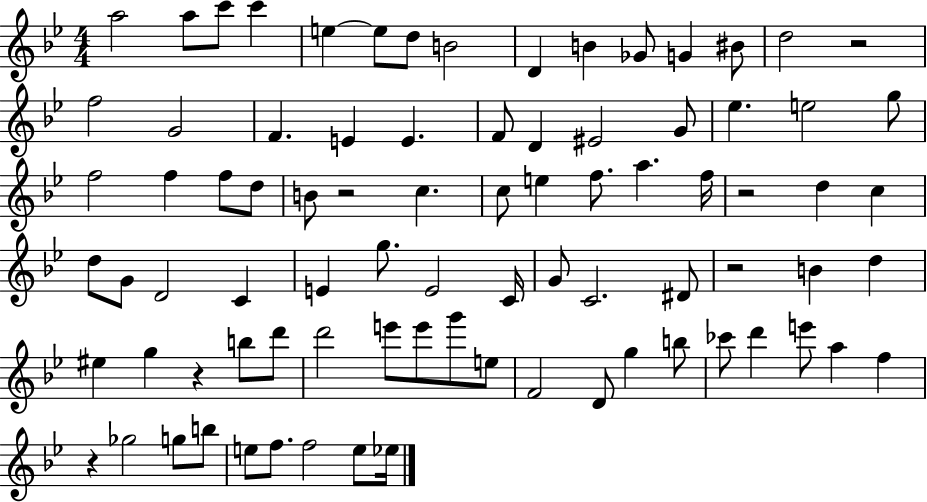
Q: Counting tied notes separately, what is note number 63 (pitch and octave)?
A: D4